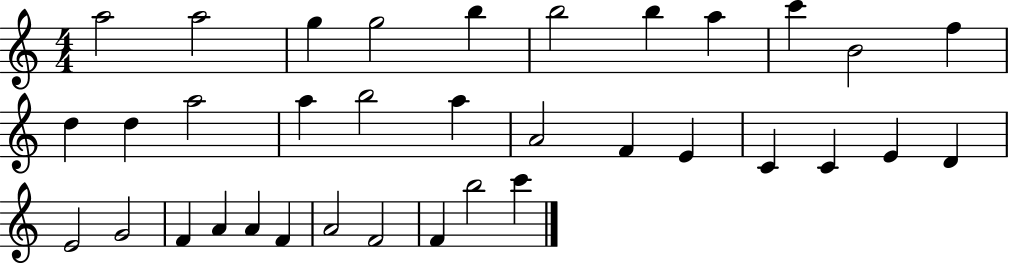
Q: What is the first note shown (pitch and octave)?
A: A5